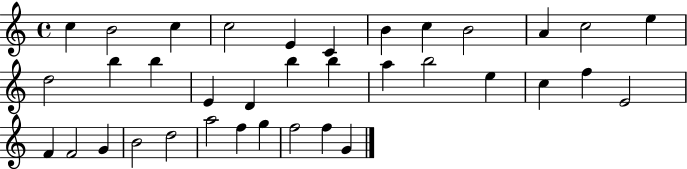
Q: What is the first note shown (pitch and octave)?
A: C5